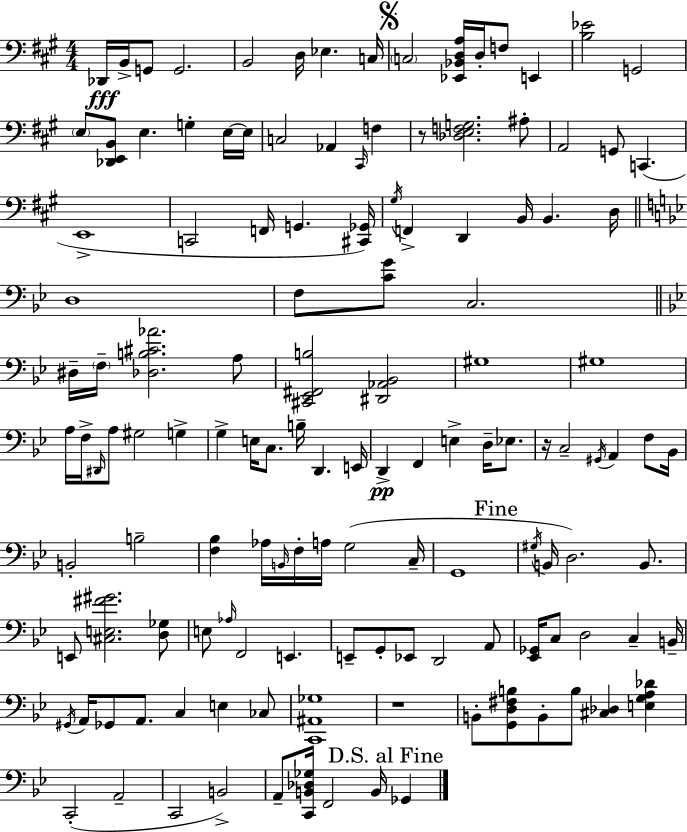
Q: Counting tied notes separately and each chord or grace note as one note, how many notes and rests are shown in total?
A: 132